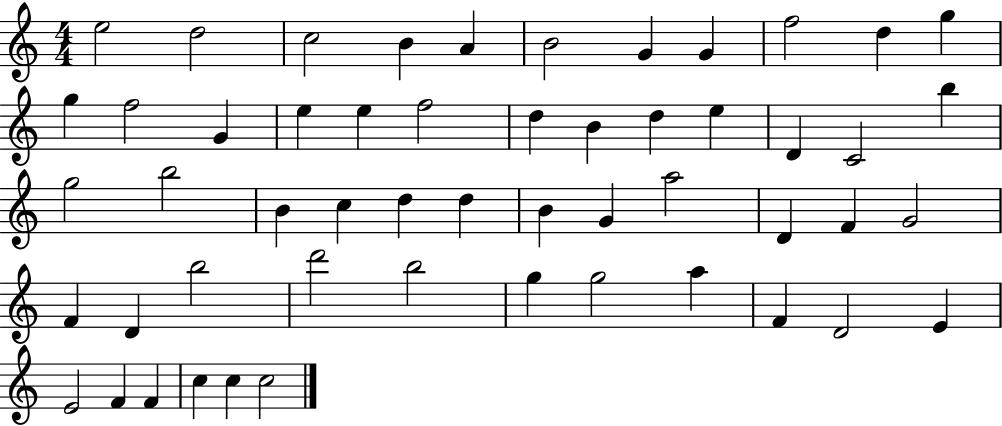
{
  \clef treble
  \numericTimeSignature
  \time 4/4
  \key c \major
  e''2 d''2 | c''2 b'4 a'4 | b'2 g'4 g'4 | f''2 d''4 g''4 | \break g''4 f''2 g'4 | e''4 e''4 f''2 | d''4 b'4 d''4 e''4 | d'4 c'2 b''4 | \break g''2 b''2 | b'4 c''4 d''4 d''4 | b'4 g'4 a''2 | d'4 f'4 g'2 | \break f'4 d'4 b''2 | d'''2 b''2 | g''4 g''2 a''4 | f'4 d'2 e'4 | \break e'2 f'4 f'4 | c''4 c''4 c''2 | \bar "|."
}